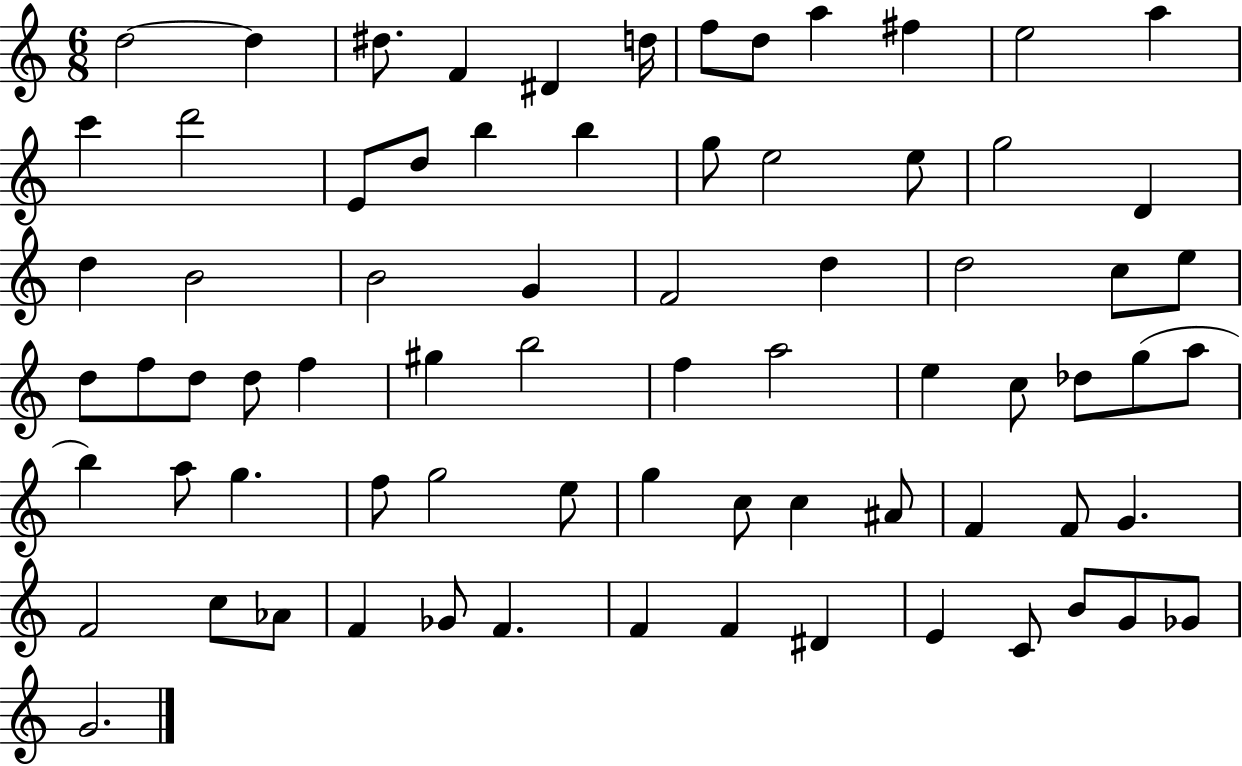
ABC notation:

X:1
T:
M:6/8
L:1/8
K:C
d4- d2 | ^d3/2 F2 ^D2 =d/2 | f d a2 ^f2 | e4 a2 |
c'2 d'4 | E d b2 b2 | g e4 e | g4 D2 |
d2 B4 | B4 G2 | F4 d2 | d4 c e |
d f d d f2 | ^g2 b4 | f2 a4 | e2 c _d (g a |
b2) a g3 | f g4 e | g2 c c2 ^A | F2 F G3 |
F4 c _A | F2 _G F3 | F2 F2 ^D2 | E2 C B G _G |
G6 |]